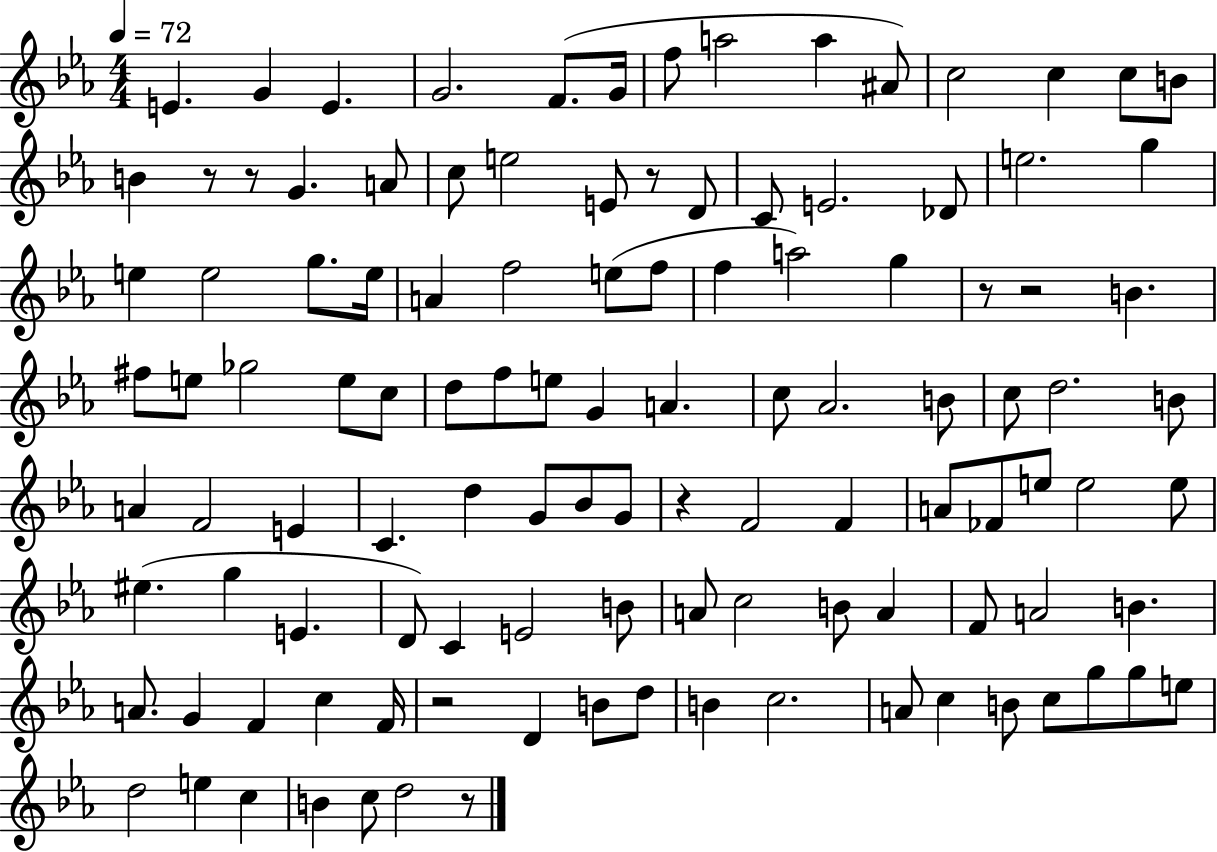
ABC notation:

X:1
T:
M:4/4
L:1/8
Q:1/4=72
K:Eb
=E3 G2 =E3 | G6 (F3/2 G/2 | f =a4 =a2 ^A) | c4 c2 c =B |
=B2 z z G3 =A | c =e4 =E z D | C =E6 _D | =e6 g2 |
=e2 =e4 g3/2 =e/2 | =A2 f4 (=e f | f2 =a4) g2 | z z4 =B3 |
^f =e _g4 =e c | d f =e G2 =A3 | c A6 =B | c d6 =B |
=A2 F4 =E2 | C3 d2 G B G | z2 F4 F2 | =A _F =e =e4 =e |
(^e3 g2 =E3 | D) C2 =E4 =B | =A c4 =B =A2 | F =A4 =B3 |
=A3/2 G2 F2 c2 F/2 | z4 D2 =B d | =B2 c6 | =A c2 =B c g g =e |
d4 =e2 c2 | =B2 c d4 z |]